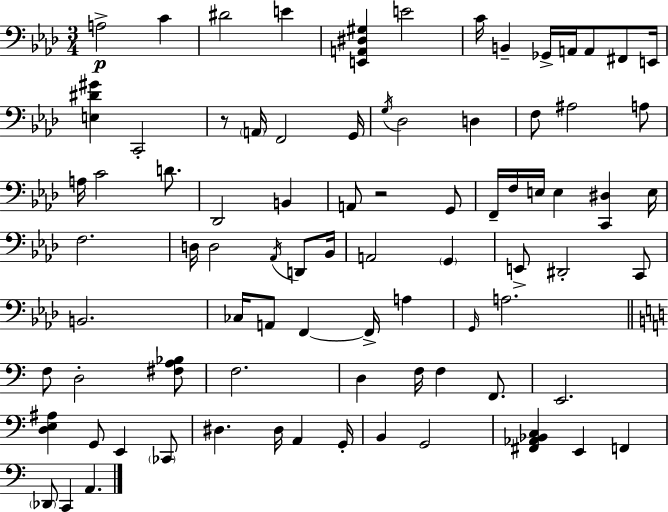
{
  \clef bass
  \numericTimeSignature
  \time 3/4
  \key aes \major
  a2->\p c'4 | dis'2 e'4 | <e, a, dis gis>4 e'2 | c'16 b,4-- ges,16-> a,16 a,8 fis,8 e,16 | \break <e dis' gis'>4 c,2-. | r8 \parenthesize a,16 f,2 g,16 | \acciaccatura { g16 } des2 d4 | f8 ais2 a8 | \break a16 c'2 d'8. | des,2 b,4 | a,8 r2 g,8 | f,16-- f16 e16 e4 <c, dis>4 e16 | \break f2. | d16 d2 \acciaccatura { aes,16 } d,8 bes,16 | a,2 \parenthesize g,4 | e,8-> dis,2-. c,8 | \break b,2. | ces16 a,8 f,4~ f,16-> a4 | \grace { g,16 } a2. | \bar "||" \break \key a \minor f8 d2-. <fis a bes>8 | f2. | d4 f16 f4 f,8. | e,2. | \break <d e ais>4 g,8 e,4 \parenthesize ces,8 | dis4. dis16 a,4 g,16-. | b,4 g,2 | <fis, aes, bes, c>4 e,4 f,4 | \break \parenthesize des,8 c,4 a,4. | \bar "|."
}